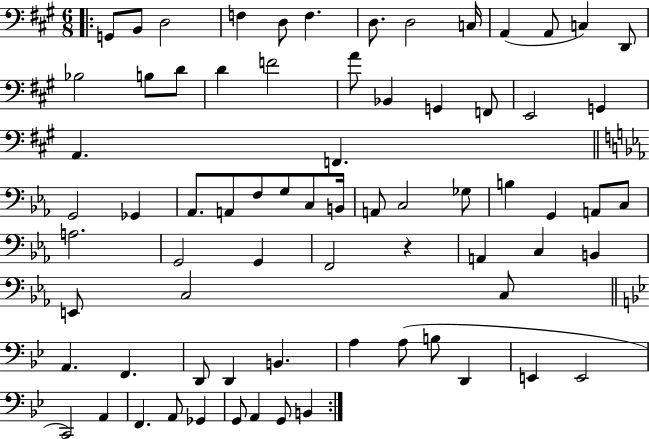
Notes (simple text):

G2/e B2/e D3/h F3/q D3/e F3/q. D3/e. D3/h C3/s A2/q A2/e C3/q D2/e Bb3/h B3/e D4/e D4/q F4/h A4/e Bb2/q G2/q F2/e E2/h G2/q A2/q. F2/q. G2/h Gb2/q Ab2/e. A2/e F3/e G3/e C3/e B2/s A2/e C3/h Gb3/e B3/q G2/q A2/e C3/e A3/h. G2/h G2/q F2/h R/q A2/q C3/q B2/q E2/e C3/h C3/e A2/q. F2/q. D2/e D2/q B2/q. A3/q A3/e B3/e D2/q E2/q E2/h C2/h A2/q F2/q. A2/e Gb2/q G2/e A2/q G2/e B2/q